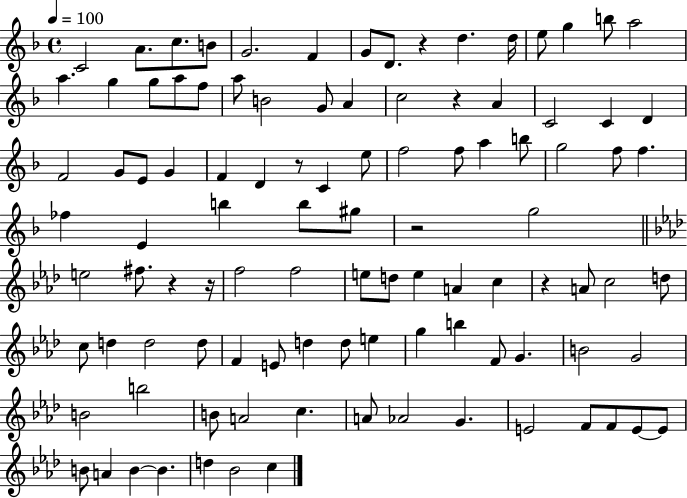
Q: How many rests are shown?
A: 7